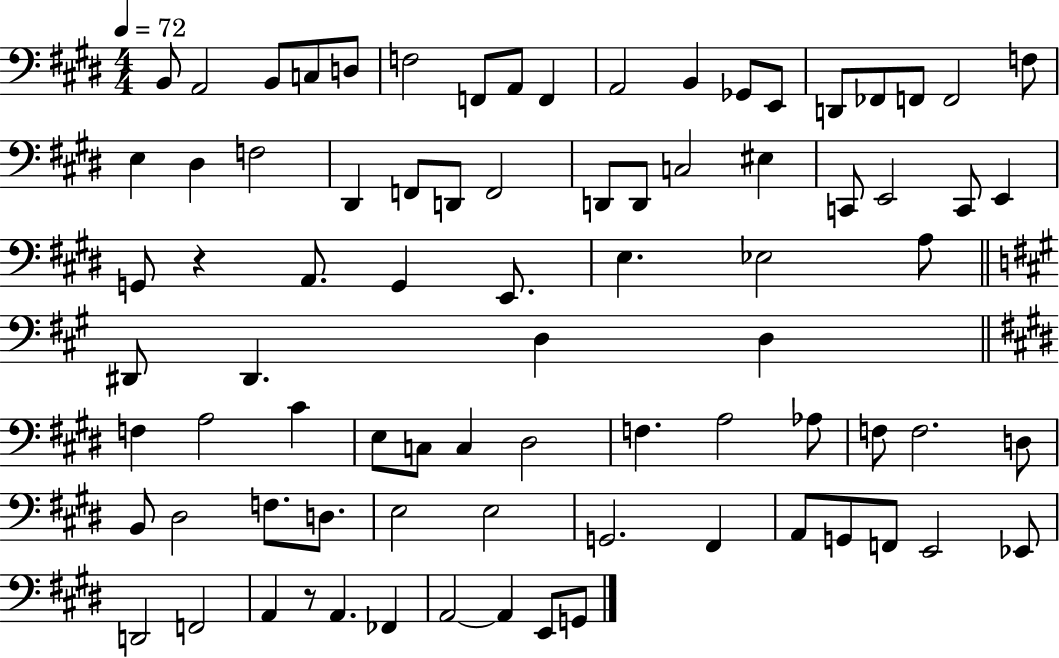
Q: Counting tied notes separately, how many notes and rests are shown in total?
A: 81